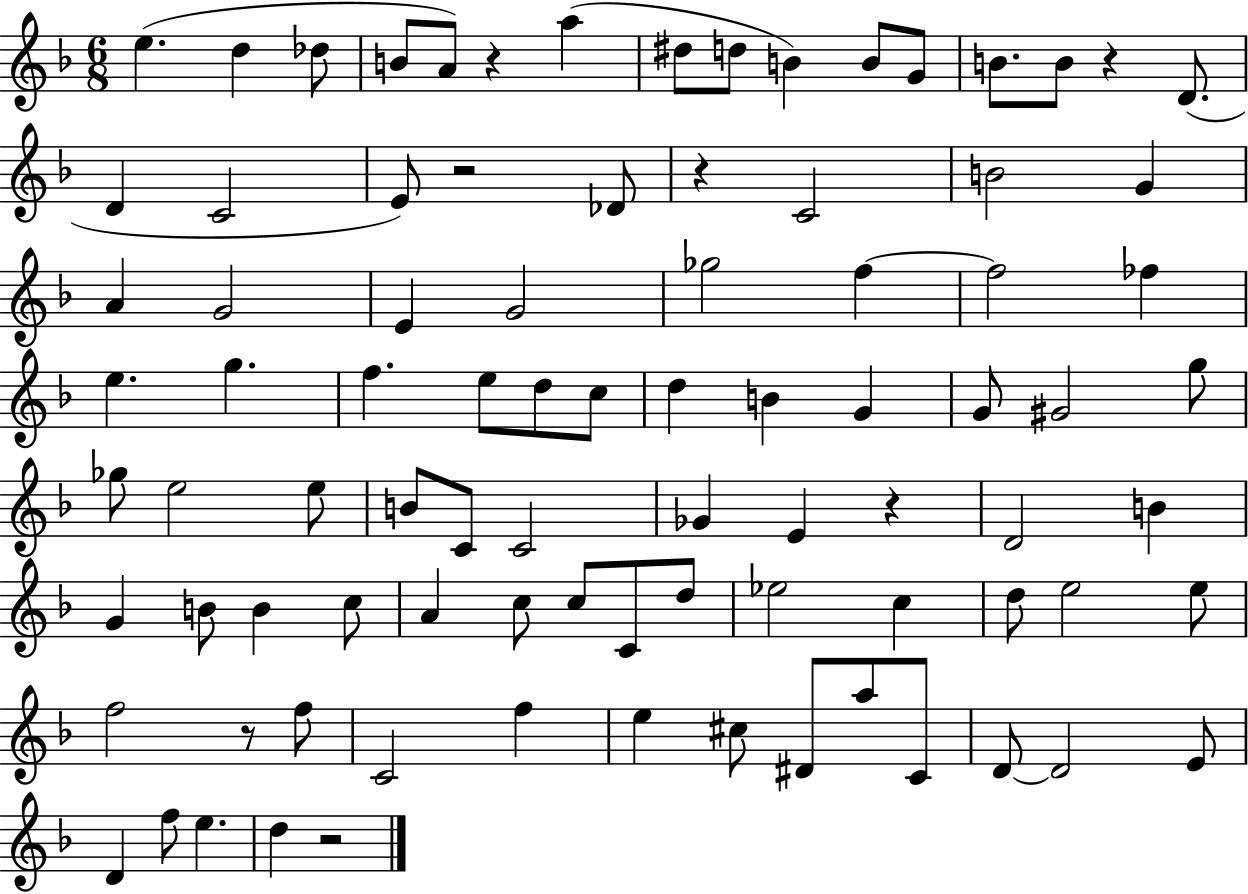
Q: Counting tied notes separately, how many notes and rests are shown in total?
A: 88